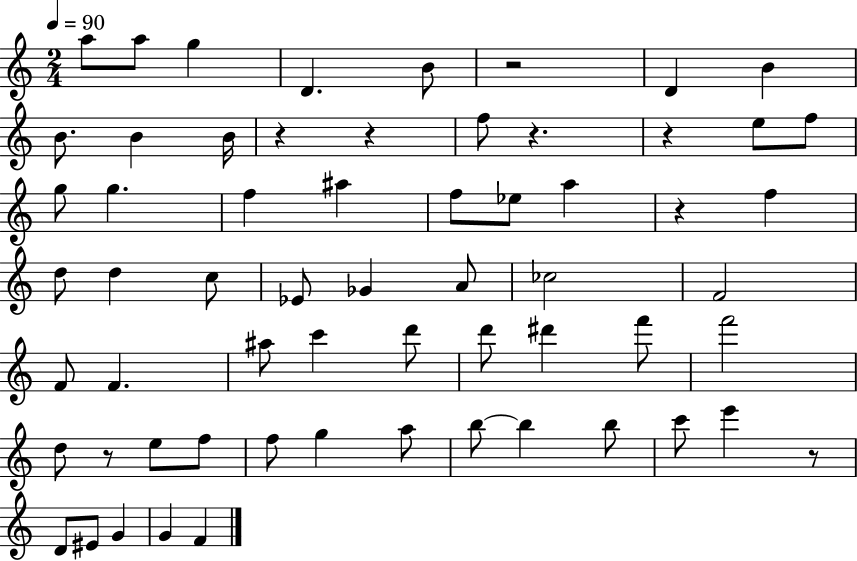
A5/e A5/e G5/q D4/q. B4/e R/h D4/q B4/q B4/e. B4/q B4/s R/q R/q F5/e R/q. R/q E5/e F5/e G5/e G5/q. F5/q A#5/q F5/e Eb5/e A5/q R/q F5/q D5/e D5/q C5/e Eb4/e Gb4/q A4/e Cb5/h F4/h F4/e F4/q. A#5/e C6/q D6/e D6/e D#6/q F6/e F6/h D5/e R/e E5/e F5/e F5/e G5/q A5/e B5/e B5/q B5/e C6/e E6/q R/e D4/e E#4/e G4/q G4/q F4/q